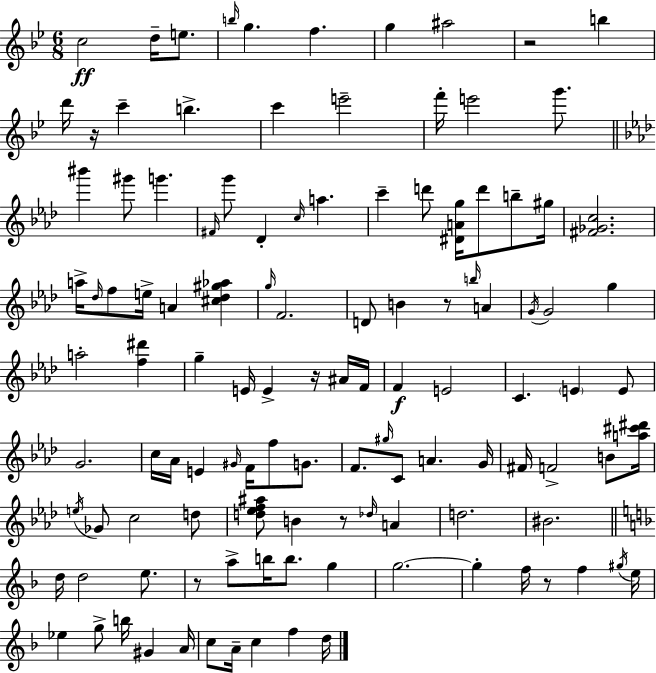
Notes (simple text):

C5/h D5/s E5/e. {B5/s} G5/q. F5/q. G5/q A#5/h R/h B5/q D6/s R/s C6/q B5/q. C6/q E6/h F6/s E6/h G6/e. B#6/q G#6/e G6/q. {F#4/s} G6/e Db4/q {C5/s} A5/q. C6/q D6/e [D#4,A4,G5]/s D6/e B5/e G#5/s [F#4,Gb4,C5]/h. A5/s {Db5/s} F5/e E5/s A4/q [C#5,Db5,G#5,Ab5]/q {G5/s} F4/h. D4/e B4/q R/e {B5/s} A4/q {G4/s} G4/h G5/q A5/h [F5,D#6]/q G5/q E4/s E4/q R/s A#4/s F4/s F4/q E4/h C4/q. E4/q E4/e G4/h. C5/s Ab4/s E4/q {G#4/s} F4/s F5/e G4/e. F4/e. {G#5/s} C4/e A4/q. G4/s F#4/s F4/h B4/e [A5,C#6,D#6]/s {E5/s} Gb4/e C5/h D5/e [D5,Eb5,F5,A#5]/e B4/q R/e {Db5/s} A4/q D5/h. B#4/h. D5/s D5/h E5/e. R/e A5/e B5/s B5/e. G5/q G5/h. G5/q F5/s R/e F5/q {G#5/s} E5/s Eb5/q G5/e B5/s G#4/q A4/s C5/e A4/s C5/q F5/q D5/s